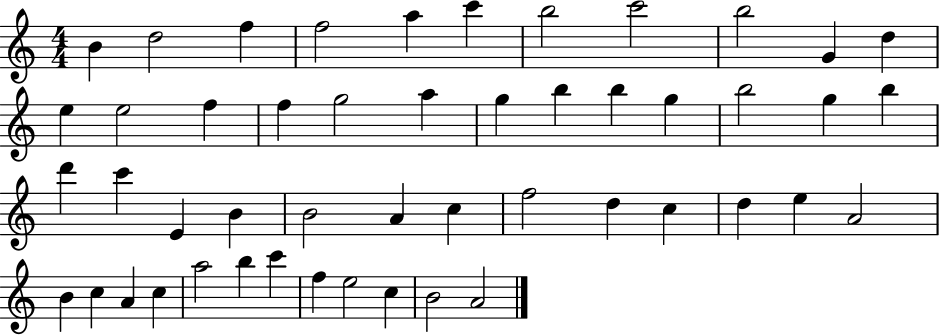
B4/q D5/h F5/q F5/h A5/q C6/q B5/h C6/h B5/h G4/q D5/q E5/q E5/h F5/q F5/q G5/h A5/q G5/q B5/q B5/q G5/q B5/h G5/q B5/q D6/q C6/q E4/q B4/q B4/h A4/q C5/q F5/h D5/q C5/q D5/q E5/q A4/h B4/q C5/q A4/q C5/q A5/h B5/q C6/q F5/q E5/h C5/q B4/h A4/h